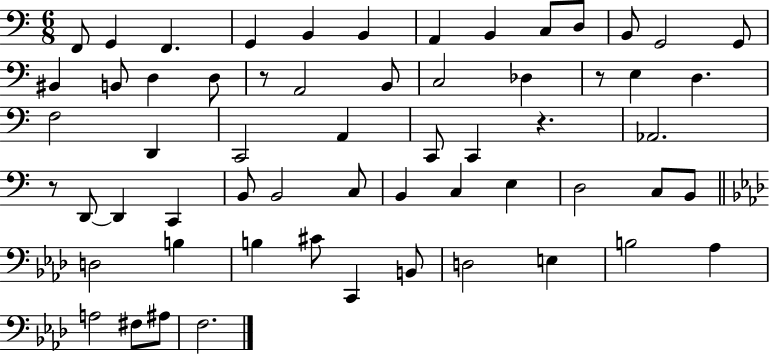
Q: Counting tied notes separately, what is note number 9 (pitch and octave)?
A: C3